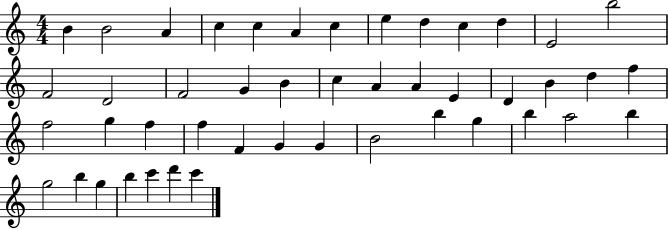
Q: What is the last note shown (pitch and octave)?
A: C6